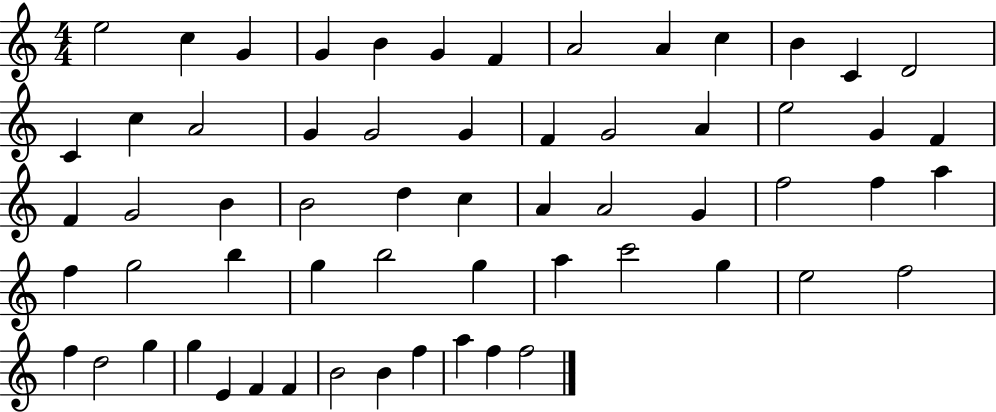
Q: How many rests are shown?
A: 0